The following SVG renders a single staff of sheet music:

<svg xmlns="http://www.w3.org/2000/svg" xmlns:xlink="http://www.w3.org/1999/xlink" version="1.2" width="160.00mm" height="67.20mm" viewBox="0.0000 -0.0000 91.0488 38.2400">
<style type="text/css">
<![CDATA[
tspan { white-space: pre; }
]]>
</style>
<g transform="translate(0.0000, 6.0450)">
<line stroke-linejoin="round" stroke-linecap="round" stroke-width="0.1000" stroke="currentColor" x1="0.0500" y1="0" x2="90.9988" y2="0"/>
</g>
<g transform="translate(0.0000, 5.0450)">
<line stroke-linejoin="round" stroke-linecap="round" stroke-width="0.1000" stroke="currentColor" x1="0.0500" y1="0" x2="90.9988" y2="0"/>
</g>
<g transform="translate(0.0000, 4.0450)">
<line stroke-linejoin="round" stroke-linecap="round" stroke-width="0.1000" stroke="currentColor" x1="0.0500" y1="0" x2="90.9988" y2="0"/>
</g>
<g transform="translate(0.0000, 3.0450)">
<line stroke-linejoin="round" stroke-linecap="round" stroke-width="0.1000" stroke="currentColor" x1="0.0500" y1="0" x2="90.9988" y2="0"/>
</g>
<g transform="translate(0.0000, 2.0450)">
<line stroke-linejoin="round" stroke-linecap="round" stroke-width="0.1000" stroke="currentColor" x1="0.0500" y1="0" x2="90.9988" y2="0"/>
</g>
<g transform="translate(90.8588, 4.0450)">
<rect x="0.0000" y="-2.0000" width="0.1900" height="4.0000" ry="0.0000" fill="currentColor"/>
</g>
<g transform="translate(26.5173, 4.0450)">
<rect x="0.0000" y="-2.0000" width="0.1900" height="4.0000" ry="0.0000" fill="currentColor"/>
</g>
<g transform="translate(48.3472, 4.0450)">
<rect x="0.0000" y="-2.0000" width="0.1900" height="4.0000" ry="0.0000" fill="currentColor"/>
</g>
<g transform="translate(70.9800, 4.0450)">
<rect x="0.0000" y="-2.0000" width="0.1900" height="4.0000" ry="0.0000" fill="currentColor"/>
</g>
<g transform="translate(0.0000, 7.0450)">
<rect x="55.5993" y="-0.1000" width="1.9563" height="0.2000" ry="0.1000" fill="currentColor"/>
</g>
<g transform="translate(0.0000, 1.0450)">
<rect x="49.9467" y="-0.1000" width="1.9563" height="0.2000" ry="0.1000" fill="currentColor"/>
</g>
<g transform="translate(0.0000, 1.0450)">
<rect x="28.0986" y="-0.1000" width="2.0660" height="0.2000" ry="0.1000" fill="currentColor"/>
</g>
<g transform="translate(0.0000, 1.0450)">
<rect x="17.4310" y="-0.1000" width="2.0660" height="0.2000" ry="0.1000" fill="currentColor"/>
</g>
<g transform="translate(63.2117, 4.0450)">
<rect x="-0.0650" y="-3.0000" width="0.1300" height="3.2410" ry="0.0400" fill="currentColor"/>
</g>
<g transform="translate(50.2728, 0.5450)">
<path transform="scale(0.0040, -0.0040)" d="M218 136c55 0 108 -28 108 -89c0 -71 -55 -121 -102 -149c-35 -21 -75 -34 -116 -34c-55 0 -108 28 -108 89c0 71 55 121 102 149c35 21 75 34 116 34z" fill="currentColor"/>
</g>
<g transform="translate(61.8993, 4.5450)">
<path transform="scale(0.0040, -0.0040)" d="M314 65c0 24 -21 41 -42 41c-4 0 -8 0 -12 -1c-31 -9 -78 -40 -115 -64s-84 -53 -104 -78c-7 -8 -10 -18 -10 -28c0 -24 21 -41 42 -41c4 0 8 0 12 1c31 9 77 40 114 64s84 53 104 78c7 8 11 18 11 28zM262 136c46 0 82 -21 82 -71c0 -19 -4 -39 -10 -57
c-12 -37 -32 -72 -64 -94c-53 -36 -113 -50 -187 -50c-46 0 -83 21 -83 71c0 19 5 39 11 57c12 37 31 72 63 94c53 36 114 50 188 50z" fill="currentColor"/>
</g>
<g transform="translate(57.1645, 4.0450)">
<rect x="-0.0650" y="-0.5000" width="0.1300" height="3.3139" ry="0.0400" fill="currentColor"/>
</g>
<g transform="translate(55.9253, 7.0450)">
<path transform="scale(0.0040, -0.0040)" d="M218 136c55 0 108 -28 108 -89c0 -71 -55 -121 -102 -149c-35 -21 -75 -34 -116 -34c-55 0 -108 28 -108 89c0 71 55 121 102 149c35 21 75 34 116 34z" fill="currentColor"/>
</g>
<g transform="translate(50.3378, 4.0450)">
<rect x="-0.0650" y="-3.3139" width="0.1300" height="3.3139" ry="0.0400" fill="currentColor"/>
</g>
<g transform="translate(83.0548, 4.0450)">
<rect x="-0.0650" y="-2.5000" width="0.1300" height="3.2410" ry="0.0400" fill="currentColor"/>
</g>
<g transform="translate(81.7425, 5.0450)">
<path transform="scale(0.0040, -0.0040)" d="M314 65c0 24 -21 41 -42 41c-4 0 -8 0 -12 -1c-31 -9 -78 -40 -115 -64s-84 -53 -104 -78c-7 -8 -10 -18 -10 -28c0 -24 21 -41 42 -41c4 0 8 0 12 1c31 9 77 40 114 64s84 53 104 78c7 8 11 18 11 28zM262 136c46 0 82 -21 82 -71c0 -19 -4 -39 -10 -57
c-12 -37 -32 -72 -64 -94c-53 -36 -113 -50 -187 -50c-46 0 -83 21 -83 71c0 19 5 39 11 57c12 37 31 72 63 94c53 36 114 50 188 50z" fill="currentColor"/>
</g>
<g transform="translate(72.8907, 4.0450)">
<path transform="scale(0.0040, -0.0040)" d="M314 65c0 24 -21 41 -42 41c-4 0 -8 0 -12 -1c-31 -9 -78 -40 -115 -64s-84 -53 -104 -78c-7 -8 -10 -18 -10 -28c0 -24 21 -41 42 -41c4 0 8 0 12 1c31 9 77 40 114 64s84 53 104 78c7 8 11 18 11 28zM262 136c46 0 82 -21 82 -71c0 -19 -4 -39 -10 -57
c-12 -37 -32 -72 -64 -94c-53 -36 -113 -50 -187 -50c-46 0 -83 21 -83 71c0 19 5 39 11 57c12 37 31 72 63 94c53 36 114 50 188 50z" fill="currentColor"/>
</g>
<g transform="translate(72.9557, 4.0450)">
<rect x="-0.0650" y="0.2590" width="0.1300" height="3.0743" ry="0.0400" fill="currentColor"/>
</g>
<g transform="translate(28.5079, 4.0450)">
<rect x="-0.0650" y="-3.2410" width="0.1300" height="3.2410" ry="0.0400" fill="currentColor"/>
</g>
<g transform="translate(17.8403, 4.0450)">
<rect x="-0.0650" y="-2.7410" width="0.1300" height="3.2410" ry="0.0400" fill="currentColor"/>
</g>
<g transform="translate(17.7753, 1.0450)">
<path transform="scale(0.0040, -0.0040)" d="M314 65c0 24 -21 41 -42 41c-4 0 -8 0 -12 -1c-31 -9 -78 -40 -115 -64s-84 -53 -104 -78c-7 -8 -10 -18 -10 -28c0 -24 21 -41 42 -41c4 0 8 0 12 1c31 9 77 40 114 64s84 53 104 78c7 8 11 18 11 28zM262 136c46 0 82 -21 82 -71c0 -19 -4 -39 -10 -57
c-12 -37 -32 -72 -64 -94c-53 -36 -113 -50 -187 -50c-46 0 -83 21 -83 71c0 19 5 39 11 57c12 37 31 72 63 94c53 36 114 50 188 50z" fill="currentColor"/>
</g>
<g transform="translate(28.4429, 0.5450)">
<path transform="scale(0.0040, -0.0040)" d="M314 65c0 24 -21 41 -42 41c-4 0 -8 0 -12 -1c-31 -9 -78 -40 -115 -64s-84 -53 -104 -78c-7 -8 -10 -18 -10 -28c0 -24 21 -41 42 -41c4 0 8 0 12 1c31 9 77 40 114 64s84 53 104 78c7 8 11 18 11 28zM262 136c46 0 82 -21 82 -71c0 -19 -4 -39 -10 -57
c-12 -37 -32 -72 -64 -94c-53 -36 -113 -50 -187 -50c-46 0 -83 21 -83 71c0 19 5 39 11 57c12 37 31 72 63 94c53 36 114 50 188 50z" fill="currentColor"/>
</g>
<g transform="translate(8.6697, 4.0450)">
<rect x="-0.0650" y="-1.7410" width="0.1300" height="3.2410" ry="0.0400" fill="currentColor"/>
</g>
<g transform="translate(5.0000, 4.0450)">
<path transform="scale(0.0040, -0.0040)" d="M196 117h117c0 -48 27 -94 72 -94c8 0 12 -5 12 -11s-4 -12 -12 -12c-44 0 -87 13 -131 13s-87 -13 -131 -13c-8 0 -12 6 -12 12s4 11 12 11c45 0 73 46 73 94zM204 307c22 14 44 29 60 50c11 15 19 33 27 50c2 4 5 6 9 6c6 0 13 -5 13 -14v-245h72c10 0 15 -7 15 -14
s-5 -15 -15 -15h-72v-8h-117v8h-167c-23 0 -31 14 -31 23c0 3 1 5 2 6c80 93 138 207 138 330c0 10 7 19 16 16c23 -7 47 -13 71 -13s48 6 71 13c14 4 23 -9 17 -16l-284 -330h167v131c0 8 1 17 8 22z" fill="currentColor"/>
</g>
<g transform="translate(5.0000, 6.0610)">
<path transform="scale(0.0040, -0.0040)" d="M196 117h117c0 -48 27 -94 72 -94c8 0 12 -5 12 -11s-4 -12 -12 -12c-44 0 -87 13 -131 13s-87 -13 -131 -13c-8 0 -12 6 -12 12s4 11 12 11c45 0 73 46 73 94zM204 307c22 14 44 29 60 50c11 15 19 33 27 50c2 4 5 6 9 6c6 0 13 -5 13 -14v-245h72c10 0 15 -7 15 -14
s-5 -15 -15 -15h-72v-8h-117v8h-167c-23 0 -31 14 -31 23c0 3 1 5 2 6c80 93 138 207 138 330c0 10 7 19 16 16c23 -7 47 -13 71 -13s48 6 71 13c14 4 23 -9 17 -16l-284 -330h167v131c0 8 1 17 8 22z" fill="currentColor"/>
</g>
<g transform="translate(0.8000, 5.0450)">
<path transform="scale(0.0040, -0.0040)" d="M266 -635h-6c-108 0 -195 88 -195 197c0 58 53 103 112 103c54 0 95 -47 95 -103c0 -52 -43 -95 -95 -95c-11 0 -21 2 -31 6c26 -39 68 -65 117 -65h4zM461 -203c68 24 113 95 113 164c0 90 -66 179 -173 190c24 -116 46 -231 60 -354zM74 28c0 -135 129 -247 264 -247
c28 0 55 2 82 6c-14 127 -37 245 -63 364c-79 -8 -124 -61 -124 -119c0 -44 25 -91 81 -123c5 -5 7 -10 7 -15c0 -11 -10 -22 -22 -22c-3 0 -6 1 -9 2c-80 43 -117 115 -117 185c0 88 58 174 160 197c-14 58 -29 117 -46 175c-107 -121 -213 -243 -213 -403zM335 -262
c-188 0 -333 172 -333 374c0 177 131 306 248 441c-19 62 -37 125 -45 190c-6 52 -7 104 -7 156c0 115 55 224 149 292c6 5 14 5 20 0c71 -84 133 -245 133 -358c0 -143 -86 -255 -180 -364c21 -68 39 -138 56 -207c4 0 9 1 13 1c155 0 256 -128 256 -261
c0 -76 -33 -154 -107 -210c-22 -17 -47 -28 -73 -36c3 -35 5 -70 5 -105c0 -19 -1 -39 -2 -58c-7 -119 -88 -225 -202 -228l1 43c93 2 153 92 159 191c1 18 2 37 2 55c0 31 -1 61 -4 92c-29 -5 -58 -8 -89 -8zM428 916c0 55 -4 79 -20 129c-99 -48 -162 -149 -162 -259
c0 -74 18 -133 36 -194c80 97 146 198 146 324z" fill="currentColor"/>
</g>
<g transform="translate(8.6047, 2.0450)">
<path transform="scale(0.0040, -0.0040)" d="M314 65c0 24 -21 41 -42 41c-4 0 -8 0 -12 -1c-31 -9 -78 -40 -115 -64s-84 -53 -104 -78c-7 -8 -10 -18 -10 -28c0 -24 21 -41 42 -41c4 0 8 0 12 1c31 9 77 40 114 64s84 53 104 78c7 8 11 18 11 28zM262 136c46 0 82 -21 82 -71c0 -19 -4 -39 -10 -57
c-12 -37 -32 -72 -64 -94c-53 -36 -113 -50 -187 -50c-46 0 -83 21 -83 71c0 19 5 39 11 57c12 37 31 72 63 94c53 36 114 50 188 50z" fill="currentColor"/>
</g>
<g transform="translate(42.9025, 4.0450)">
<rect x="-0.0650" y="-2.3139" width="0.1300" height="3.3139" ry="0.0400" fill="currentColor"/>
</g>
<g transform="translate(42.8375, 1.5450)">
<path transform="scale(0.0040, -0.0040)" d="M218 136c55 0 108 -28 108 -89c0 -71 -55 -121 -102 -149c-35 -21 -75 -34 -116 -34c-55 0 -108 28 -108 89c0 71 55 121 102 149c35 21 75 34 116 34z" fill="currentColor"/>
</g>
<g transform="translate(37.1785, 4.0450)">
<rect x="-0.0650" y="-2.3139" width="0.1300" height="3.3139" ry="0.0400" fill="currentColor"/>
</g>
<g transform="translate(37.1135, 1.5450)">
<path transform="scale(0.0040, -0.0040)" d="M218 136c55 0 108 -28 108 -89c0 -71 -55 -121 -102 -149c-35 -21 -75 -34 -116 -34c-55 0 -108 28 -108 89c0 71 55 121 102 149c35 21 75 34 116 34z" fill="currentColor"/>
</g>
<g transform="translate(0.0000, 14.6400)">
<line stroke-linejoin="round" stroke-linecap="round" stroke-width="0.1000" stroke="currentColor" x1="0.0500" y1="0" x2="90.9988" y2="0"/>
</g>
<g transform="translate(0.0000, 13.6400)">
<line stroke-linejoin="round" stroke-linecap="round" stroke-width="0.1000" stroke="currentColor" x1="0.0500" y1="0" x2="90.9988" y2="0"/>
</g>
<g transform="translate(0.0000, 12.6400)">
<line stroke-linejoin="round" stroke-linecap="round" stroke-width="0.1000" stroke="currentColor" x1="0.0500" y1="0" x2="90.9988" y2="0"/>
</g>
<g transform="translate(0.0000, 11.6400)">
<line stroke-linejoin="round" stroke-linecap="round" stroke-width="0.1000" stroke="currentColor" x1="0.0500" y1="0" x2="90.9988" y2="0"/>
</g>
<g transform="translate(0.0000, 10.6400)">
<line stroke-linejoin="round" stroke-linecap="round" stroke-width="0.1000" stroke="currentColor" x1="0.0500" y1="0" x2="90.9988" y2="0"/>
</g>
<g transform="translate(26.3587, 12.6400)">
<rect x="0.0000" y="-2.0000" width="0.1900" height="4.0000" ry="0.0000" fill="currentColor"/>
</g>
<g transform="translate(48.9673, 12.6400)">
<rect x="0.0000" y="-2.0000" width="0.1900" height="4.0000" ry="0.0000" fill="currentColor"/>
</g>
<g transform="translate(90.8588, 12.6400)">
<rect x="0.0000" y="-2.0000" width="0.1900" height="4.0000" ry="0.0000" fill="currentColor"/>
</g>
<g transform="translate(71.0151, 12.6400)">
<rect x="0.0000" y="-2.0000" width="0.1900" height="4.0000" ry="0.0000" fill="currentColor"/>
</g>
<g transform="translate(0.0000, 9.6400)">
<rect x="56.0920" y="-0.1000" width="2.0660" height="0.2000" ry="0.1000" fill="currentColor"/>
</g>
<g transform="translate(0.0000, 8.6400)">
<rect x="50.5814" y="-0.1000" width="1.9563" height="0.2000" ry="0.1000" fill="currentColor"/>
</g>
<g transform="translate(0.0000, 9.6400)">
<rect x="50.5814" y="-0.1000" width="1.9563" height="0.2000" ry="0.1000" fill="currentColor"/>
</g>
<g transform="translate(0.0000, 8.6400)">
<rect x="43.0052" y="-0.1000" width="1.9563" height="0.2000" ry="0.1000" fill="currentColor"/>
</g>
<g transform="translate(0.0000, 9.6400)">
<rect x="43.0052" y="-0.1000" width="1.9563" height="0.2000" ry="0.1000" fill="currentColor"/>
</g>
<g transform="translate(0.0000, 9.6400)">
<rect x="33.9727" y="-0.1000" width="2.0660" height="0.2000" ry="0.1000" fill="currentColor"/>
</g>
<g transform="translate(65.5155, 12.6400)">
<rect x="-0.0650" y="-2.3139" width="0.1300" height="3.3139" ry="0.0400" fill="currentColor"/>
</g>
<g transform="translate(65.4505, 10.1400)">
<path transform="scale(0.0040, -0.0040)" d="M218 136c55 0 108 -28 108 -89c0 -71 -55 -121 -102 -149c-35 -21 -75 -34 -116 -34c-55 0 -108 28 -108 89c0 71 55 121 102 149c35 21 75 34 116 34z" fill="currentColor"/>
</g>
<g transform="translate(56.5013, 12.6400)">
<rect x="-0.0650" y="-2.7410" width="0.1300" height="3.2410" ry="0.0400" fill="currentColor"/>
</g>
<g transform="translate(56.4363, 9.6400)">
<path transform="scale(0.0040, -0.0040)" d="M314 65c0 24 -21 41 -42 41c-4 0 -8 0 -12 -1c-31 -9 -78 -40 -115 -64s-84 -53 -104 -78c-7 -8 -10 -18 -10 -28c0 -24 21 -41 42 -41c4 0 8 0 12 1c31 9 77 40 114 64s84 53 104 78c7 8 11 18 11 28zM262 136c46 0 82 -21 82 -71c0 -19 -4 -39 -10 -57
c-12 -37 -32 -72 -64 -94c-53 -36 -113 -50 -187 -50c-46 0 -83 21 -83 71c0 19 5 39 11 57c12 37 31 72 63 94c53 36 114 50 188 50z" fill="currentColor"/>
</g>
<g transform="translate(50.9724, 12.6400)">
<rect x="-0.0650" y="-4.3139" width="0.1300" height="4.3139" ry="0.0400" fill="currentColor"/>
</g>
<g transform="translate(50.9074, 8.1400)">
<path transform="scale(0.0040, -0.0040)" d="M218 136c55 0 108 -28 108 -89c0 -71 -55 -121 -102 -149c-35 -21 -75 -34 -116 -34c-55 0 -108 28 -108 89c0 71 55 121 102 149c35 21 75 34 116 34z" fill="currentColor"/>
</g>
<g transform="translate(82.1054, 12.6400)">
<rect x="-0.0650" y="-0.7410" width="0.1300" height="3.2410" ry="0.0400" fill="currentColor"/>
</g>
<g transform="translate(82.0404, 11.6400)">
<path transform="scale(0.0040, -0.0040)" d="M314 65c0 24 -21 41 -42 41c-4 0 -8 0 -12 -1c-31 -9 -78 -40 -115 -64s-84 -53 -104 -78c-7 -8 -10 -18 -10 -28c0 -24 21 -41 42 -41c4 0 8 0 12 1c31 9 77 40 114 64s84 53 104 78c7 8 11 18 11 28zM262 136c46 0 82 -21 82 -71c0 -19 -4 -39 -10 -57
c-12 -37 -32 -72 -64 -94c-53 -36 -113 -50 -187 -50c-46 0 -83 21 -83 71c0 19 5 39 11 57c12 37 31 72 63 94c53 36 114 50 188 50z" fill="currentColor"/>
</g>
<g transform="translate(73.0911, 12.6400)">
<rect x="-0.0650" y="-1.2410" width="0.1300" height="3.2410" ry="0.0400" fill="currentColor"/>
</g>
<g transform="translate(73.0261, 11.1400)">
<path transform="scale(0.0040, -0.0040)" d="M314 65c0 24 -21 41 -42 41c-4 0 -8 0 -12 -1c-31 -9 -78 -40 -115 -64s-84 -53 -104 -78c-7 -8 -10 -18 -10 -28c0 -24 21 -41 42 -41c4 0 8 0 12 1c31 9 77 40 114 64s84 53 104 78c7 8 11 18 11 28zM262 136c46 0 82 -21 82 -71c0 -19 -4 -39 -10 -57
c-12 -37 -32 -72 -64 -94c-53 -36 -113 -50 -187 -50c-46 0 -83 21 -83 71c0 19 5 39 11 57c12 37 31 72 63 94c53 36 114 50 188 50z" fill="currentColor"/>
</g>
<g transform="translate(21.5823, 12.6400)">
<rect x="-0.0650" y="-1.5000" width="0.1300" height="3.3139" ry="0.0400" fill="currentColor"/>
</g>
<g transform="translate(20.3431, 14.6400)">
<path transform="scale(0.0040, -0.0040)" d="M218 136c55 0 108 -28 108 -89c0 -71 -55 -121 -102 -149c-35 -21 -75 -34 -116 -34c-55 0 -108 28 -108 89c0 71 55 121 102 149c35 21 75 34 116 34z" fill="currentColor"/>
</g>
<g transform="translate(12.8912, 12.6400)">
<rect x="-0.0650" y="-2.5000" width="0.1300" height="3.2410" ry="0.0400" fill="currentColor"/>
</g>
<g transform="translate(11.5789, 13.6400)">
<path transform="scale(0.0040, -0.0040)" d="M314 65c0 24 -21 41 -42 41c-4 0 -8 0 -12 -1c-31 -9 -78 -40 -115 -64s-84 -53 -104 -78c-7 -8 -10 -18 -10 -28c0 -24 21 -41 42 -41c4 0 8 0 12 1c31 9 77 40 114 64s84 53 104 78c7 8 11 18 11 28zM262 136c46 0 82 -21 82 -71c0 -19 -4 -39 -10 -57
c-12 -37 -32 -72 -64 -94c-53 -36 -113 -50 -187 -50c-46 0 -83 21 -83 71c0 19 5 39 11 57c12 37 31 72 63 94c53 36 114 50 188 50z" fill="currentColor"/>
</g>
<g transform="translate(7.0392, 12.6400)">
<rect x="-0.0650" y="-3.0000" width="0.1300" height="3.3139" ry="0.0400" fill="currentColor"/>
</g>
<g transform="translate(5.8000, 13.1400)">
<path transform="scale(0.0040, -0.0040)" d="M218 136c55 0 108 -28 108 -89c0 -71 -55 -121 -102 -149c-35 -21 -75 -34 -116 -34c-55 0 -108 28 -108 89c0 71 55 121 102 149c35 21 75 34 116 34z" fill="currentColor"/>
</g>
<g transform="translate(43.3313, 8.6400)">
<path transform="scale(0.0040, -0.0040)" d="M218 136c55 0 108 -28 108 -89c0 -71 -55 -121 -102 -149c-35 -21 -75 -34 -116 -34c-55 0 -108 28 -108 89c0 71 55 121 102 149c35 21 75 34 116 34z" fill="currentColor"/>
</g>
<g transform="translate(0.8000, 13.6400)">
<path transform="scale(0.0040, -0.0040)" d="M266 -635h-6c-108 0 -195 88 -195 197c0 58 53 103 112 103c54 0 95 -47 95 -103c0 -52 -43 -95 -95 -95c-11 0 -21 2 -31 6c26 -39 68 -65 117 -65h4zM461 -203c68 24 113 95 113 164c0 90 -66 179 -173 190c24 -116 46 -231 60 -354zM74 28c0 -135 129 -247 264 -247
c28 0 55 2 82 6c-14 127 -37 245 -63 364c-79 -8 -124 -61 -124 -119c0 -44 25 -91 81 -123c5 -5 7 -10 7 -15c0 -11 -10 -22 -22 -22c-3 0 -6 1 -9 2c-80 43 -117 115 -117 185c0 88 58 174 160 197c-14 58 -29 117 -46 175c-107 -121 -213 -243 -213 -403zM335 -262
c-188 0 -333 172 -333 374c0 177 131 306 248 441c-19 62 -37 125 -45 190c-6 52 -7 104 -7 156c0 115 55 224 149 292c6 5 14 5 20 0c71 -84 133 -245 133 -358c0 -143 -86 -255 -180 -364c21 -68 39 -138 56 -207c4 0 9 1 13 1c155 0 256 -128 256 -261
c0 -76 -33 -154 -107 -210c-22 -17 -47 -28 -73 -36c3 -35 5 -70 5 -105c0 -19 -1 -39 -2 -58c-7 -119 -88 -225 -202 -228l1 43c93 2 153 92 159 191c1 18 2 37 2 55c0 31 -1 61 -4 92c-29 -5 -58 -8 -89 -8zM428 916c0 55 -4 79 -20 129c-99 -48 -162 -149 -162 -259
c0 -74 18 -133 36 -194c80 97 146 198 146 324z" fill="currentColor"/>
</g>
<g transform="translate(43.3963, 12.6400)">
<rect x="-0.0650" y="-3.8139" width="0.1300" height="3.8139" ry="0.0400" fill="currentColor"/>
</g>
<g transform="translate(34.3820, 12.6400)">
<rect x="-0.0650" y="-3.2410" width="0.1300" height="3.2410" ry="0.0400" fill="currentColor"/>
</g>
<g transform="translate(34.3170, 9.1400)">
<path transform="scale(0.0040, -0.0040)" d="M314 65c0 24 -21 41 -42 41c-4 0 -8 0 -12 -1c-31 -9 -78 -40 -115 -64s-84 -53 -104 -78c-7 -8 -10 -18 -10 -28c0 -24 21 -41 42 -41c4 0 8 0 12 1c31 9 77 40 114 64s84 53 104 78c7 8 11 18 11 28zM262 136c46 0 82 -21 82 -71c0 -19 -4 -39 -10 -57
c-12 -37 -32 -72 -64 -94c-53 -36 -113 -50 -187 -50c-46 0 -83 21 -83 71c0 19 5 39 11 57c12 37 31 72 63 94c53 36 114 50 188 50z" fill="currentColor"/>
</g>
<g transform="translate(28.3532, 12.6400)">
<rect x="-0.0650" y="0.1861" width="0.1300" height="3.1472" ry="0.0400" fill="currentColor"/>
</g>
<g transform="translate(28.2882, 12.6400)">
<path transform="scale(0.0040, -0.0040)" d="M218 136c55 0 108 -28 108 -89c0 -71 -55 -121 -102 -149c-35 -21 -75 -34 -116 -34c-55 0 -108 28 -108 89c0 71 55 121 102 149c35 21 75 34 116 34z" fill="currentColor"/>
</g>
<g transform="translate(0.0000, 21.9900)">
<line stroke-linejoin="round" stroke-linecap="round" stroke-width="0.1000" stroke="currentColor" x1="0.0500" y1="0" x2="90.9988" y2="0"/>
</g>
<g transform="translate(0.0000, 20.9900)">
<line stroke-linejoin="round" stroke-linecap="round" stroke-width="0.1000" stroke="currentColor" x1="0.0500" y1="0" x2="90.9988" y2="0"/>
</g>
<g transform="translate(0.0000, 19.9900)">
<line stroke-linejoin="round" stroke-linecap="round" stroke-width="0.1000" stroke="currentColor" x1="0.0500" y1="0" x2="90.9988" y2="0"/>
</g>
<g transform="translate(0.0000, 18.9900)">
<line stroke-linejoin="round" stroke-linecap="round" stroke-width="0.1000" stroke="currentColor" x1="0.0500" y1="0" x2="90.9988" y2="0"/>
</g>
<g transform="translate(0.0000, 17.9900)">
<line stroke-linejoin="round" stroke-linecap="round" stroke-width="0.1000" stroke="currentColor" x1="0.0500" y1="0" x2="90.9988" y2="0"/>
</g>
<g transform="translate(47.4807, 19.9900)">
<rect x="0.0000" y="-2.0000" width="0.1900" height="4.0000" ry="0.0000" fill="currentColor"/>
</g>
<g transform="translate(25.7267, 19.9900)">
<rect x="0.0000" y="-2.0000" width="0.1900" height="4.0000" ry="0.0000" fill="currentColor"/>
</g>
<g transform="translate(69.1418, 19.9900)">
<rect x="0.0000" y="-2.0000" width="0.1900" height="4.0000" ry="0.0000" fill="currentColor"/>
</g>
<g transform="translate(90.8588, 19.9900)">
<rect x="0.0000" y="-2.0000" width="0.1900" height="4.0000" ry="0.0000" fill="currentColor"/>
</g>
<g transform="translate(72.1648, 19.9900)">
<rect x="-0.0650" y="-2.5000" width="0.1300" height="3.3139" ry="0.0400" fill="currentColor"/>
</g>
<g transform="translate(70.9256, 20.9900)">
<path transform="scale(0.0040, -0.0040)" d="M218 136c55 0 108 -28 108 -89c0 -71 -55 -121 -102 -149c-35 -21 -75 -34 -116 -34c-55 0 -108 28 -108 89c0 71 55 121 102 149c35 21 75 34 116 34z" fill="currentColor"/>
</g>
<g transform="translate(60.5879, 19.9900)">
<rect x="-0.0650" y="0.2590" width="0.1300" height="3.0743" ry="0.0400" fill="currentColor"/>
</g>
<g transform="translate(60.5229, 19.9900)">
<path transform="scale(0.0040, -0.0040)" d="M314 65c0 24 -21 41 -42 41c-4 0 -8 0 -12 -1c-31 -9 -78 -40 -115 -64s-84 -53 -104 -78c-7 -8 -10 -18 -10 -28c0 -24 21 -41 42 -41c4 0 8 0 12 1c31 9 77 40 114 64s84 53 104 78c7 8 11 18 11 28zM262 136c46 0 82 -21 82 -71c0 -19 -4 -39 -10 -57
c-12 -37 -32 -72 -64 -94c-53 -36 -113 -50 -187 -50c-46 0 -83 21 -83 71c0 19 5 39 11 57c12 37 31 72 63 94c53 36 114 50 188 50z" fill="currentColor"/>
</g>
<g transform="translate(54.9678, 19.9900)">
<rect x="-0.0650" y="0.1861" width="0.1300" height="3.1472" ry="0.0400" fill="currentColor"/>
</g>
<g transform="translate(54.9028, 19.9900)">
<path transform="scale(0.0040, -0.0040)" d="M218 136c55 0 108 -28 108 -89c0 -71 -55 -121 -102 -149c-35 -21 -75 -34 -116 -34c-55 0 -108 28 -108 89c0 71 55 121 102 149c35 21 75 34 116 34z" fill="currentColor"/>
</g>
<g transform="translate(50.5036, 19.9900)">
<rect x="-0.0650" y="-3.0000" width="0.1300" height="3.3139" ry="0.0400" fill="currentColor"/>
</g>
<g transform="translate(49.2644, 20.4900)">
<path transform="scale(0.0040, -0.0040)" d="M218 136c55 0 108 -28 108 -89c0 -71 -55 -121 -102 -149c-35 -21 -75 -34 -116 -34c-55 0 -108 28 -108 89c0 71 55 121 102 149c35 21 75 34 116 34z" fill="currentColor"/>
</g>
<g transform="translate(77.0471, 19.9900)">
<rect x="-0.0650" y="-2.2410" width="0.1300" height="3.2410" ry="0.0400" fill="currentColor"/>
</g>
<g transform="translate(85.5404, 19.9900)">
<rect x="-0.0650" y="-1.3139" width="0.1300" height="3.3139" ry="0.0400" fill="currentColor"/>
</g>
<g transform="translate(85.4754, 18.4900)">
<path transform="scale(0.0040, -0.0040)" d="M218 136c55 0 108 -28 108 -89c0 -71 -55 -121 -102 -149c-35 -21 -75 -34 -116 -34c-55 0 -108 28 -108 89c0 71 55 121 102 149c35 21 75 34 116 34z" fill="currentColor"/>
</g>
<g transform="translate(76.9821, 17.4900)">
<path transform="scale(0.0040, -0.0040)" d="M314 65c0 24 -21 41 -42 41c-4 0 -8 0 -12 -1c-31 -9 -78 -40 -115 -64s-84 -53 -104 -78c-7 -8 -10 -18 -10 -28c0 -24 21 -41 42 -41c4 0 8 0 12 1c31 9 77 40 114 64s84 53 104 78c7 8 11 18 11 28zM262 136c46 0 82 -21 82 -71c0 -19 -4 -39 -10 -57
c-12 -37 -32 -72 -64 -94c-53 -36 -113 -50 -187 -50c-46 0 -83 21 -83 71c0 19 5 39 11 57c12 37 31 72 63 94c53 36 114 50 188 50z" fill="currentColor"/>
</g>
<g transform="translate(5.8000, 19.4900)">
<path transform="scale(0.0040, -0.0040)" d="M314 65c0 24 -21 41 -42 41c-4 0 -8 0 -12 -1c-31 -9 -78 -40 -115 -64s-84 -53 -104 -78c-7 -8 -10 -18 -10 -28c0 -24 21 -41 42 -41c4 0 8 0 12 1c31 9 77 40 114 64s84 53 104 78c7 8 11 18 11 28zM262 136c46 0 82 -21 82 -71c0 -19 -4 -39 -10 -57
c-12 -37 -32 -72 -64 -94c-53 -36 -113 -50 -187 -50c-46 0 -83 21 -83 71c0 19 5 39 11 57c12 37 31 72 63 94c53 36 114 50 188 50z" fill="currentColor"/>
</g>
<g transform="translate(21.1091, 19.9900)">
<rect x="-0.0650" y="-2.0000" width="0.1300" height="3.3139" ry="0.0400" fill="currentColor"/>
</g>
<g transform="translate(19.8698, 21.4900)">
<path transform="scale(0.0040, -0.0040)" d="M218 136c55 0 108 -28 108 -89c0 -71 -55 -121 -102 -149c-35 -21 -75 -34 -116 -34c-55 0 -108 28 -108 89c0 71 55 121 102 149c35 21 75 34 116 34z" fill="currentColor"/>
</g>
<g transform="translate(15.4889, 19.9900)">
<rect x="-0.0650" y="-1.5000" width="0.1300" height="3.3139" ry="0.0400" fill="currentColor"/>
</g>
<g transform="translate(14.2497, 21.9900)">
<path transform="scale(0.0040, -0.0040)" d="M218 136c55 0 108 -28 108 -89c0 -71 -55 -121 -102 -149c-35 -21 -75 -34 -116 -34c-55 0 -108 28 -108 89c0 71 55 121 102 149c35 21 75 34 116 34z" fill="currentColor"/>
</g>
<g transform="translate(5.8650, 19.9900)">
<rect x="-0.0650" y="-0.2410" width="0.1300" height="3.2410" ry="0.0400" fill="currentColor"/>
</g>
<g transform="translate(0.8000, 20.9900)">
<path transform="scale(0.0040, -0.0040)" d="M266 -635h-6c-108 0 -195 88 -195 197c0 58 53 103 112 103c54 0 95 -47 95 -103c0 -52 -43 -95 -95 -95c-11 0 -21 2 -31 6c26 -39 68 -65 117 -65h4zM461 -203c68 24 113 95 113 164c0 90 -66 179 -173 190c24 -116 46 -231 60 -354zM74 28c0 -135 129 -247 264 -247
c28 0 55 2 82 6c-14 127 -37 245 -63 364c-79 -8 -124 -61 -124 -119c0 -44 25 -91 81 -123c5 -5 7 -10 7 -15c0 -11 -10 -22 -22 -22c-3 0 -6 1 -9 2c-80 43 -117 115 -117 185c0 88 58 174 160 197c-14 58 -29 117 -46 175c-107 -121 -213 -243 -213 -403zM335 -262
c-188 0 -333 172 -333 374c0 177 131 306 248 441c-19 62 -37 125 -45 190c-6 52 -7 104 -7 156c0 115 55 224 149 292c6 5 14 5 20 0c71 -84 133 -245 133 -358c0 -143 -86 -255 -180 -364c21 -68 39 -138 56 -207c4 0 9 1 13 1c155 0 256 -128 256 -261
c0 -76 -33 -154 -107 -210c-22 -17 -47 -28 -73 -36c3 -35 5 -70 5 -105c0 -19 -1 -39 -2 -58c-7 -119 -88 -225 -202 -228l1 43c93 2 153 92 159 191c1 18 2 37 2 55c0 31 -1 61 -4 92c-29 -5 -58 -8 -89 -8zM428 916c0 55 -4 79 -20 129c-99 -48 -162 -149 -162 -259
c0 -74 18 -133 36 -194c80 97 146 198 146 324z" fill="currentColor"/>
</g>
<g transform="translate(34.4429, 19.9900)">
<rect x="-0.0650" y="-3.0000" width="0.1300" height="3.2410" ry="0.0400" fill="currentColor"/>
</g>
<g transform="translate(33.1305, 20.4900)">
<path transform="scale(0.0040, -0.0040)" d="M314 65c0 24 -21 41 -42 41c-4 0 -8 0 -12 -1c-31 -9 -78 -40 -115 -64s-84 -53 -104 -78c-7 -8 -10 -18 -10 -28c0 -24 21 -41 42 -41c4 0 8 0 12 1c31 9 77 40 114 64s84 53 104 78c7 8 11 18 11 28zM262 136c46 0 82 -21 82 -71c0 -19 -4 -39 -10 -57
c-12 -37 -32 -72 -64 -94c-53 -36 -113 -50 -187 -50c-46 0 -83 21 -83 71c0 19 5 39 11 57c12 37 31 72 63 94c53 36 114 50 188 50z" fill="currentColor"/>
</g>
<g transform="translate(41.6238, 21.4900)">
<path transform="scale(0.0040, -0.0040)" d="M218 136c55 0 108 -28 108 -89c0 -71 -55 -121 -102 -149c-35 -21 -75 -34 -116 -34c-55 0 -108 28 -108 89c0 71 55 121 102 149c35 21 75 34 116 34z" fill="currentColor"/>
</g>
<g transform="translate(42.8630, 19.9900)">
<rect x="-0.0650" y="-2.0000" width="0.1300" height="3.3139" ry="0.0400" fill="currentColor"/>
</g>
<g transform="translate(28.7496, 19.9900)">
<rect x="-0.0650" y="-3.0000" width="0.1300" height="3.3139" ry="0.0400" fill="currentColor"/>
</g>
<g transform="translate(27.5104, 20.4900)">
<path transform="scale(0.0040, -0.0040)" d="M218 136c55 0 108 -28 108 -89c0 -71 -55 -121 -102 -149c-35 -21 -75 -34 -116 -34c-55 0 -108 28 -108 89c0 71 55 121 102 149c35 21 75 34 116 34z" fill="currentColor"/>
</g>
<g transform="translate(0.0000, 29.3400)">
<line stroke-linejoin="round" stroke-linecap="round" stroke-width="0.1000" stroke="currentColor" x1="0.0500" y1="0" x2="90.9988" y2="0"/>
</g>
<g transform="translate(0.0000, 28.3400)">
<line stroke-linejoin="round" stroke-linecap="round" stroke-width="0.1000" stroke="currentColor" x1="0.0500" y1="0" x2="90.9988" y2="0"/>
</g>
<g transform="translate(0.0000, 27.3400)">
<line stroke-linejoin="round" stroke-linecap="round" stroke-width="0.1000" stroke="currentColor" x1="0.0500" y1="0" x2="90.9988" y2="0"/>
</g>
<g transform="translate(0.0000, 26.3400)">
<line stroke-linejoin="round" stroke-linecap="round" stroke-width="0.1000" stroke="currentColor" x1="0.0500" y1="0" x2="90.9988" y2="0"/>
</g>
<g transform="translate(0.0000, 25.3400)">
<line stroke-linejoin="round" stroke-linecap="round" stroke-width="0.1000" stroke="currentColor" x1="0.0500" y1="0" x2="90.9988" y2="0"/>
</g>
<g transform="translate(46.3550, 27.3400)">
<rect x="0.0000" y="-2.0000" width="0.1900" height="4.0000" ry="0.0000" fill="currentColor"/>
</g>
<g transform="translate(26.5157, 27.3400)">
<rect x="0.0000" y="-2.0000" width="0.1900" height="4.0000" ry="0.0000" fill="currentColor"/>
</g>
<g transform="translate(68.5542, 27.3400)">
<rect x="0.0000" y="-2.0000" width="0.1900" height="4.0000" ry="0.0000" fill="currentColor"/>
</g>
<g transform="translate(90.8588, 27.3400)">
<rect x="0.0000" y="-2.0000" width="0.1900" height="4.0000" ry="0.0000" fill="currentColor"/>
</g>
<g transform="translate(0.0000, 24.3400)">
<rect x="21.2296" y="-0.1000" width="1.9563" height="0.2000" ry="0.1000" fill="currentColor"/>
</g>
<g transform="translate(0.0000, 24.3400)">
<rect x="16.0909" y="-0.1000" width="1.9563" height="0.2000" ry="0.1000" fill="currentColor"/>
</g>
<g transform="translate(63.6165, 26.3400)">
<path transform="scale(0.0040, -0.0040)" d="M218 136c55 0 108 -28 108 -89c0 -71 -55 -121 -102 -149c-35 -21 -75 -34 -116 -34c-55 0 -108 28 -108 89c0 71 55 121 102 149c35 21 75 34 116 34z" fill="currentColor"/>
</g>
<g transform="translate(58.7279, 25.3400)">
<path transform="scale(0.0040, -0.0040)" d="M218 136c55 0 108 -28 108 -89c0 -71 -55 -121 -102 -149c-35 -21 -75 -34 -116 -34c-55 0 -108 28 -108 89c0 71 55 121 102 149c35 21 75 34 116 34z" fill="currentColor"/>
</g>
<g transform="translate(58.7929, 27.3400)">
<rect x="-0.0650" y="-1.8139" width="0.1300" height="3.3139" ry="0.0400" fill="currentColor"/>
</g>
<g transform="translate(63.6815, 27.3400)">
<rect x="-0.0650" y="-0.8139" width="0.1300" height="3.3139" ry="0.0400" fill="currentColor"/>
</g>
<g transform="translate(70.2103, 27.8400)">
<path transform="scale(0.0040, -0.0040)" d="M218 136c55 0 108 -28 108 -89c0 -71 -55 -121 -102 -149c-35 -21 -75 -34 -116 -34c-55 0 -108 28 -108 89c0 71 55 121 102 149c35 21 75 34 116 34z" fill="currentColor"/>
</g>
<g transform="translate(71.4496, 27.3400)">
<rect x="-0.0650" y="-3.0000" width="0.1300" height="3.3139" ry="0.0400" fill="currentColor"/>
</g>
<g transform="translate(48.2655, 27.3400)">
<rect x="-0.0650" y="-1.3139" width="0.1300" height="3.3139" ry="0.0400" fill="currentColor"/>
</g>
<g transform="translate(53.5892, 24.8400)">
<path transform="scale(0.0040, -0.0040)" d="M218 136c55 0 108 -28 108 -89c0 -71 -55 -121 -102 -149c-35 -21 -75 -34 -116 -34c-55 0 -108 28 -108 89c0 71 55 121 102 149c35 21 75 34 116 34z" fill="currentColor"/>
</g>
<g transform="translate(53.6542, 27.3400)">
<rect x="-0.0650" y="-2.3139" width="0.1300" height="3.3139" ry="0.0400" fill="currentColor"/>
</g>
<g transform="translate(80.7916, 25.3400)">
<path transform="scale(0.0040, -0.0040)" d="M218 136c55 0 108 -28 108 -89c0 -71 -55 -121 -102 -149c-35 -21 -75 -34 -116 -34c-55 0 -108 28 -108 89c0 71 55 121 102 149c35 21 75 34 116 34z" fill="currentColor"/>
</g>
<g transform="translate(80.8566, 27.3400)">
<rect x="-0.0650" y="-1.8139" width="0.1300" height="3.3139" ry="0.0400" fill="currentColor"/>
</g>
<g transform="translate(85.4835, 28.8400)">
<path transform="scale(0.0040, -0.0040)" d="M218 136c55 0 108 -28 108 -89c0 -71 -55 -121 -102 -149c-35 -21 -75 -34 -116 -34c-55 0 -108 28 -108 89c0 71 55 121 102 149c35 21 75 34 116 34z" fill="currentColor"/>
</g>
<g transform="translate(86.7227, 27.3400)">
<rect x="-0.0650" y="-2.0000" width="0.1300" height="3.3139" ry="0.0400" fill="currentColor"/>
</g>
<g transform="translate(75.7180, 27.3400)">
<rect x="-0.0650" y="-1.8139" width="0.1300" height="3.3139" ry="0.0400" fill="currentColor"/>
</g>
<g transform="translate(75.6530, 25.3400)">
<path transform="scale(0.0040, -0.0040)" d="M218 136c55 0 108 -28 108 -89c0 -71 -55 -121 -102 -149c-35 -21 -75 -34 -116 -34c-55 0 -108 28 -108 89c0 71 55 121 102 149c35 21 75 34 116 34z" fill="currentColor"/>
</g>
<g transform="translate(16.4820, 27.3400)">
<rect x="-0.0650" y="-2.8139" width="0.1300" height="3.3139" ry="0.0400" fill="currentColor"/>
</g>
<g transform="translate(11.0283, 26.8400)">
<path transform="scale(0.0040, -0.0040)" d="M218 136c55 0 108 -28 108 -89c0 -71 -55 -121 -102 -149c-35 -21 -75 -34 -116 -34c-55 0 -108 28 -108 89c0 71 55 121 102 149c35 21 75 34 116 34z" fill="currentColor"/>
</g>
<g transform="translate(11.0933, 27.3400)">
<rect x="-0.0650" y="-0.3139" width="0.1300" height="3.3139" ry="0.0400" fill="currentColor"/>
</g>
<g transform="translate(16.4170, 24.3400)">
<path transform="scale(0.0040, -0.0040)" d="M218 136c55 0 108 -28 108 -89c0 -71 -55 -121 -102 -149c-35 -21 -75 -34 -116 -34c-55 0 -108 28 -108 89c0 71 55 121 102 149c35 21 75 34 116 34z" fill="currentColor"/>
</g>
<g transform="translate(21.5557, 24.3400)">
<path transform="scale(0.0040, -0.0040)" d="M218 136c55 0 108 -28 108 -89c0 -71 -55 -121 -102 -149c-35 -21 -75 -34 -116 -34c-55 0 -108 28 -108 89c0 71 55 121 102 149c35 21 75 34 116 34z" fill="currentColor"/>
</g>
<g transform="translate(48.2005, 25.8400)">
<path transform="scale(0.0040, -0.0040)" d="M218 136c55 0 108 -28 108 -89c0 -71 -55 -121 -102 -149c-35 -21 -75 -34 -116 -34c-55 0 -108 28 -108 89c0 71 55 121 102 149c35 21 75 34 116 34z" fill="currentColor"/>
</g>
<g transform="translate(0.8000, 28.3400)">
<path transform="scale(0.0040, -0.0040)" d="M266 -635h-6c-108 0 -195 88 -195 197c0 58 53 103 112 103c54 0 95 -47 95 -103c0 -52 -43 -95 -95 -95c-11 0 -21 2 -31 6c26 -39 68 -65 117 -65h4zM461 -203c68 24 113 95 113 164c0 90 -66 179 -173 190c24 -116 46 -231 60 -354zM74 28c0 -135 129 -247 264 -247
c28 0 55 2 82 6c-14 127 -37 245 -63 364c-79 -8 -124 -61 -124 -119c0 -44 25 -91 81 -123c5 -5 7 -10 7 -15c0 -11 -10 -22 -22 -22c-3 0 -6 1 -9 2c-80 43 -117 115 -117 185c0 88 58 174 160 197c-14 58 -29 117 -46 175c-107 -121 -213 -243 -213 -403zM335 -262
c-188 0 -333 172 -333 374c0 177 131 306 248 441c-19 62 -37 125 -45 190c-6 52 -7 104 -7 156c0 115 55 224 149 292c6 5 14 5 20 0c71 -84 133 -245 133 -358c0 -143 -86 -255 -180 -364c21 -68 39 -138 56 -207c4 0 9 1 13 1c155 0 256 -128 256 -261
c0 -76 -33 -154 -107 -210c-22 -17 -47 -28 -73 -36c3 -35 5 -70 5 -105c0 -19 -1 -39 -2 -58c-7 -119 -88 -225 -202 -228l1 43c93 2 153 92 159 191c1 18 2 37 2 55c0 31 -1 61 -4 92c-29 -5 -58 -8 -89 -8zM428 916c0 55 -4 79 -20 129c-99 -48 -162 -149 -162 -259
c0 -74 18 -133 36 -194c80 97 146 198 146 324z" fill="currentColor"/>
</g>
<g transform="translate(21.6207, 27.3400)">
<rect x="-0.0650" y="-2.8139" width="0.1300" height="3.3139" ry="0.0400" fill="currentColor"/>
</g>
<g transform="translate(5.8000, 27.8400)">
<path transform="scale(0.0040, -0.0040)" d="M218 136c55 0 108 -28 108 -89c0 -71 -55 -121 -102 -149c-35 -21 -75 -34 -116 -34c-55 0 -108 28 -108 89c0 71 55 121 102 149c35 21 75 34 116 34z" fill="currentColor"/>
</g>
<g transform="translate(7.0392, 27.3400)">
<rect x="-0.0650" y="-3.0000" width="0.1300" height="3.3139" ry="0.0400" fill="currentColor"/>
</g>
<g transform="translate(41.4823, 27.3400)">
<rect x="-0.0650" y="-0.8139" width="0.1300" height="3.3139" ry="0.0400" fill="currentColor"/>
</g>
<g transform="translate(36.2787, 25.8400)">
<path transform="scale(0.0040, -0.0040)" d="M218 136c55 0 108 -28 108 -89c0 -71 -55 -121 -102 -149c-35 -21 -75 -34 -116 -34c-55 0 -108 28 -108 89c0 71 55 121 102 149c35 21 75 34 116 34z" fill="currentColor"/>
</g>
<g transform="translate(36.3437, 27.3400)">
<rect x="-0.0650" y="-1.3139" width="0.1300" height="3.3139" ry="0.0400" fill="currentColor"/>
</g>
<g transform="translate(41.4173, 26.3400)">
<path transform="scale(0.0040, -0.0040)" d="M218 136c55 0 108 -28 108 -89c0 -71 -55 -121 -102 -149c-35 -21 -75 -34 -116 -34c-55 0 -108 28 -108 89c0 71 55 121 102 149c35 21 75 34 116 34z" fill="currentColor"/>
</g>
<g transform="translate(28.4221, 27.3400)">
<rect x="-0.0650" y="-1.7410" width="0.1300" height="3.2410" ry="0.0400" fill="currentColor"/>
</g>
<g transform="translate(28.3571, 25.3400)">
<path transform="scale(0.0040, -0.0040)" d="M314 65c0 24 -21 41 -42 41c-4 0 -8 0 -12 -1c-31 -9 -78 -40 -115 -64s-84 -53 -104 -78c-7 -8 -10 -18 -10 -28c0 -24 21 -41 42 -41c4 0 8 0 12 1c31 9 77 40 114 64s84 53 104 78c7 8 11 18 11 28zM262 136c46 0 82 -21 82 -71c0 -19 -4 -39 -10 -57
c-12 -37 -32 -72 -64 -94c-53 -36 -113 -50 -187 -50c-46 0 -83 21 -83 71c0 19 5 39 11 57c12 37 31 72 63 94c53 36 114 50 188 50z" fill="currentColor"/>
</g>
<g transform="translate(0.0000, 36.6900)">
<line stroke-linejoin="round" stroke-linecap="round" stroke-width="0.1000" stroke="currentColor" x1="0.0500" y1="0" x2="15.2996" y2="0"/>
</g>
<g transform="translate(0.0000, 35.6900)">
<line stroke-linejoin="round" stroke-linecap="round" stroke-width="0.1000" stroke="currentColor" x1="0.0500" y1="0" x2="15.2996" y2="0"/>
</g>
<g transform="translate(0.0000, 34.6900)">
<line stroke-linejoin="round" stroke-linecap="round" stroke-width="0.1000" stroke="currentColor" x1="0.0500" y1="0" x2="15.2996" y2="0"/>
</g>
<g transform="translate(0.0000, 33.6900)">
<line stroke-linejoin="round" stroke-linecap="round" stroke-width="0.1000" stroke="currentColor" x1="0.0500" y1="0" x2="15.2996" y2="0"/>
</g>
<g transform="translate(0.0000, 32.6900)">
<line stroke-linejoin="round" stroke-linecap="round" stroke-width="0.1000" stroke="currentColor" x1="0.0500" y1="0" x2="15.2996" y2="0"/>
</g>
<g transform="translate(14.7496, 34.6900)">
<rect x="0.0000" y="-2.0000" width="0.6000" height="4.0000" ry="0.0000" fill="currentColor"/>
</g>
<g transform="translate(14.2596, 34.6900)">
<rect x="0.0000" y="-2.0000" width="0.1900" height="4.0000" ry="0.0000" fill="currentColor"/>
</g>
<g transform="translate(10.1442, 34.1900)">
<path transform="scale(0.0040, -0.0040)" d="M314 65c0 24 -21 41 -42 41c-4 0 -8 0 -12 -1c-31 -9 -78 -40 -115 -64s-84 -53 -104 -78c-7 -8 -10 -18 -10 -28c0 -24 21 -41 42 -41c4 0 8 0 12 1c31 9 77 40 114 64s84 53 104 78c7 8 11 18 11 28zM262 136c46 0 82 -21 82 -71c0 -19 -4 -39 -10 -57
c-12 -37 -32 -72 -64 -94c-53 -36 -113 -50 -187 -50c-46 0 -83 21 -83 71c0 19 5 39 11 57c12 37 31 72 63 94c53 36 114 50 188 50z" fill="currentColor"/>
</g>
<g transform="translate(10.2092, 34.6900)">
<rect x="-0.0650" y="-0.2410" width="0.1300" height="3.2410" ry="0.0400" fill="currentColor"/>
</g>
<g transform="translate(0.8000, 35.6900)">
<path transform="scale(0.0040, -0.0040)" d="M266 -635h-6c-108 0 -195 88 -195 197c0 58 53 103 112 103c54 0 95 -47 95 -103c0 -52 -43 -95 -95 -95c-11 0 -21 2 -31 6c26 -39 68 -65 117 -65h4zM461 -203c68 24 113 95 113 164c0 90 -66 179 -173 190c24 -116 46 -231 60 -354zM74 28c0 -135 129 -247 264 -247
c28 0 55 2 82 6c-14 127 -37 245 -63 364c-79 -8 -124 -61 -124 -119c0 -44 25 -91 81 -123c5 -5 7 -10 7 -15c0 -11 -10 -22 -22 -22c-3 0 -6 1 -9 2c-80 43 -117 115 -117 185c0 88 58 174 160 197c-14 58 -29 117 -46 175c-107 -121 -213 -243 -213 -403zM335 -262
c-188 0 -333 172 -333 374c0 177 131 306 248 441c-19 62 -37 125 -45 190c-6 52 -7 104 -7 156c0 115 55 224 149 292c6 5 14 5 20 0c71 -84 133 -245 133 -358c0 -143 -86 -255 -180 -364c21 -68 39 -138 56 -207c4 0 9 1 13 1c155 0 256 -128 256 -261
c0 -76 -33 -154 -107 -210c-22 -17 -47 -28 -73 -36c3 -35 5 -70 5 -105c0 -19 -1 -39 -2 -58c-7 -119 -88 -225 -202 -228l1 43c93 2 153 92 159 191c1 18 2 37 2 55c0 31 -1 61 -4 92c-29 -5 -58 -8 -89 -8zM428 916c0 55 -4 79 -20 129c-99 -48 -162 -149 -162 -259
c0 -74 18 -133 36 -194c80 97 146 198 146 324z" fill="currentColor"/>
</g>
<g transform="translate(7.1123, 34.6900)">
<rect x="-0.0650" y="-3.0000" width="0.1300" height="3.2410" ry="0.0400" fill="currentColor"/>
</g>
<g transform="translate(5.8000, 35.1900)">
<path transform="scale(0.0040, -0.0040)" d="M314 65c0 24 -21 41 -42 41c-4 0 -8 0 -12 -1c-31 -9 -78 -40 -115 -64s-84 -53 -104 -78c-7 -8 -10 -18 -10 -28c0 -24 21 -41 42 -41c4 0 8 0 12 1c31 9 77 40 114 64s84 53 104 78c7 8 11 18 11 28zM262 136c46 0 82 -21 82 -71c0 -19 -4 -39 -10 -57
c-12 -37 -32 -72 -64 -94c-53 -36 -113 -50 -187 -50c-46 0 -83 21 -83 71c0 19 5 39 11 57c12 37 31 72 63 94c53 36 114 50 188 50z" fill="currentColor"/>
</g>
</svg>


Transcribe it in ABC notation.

X:1
T:
M:4/4
L:1/8
K:C
f4 a4 | b4 g2 g2 | b2 C2 A4 | B4 G4 |
A2 G4 E2 | B2 b4 c'2 | d'2 a4 g2 | e4 d4 |
c4 E2 F2 | A2 A4 F2 | A2 B2 B4 | G2 g4 e2 |
A2 c2 a2 a2 | f4 e2 d2 | e2 g2 f2 d2 | A2 f2 f2 F2 |
A4 c4 |]